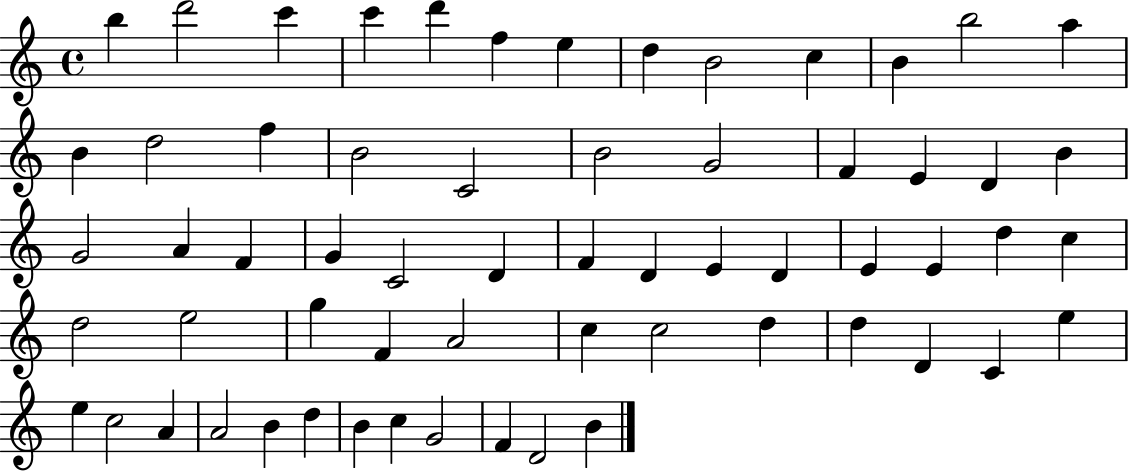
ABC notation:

X:1
T:
M:C
L:1/8
K:C
b2 d'4 c'2 | c'2 d'2 f2 e2 | d2 B4 c2 | B2 b4 a2 |
B2 d4 f2 | B4 C4 | B4 G4 | F2 E2 D2 B2 |
G4 A2 F2 | G2 C4 D2 | F2 D2 E2 D2 | E2 E2 d2 c2 |
d4 e4 | g2 F2 A4 | c2 c4 d2 | d2 D2 C2 e2 |
e2 c4 A2 | A4 B2 d2 | B2 c2 G4 | F2 D4 B2 |]